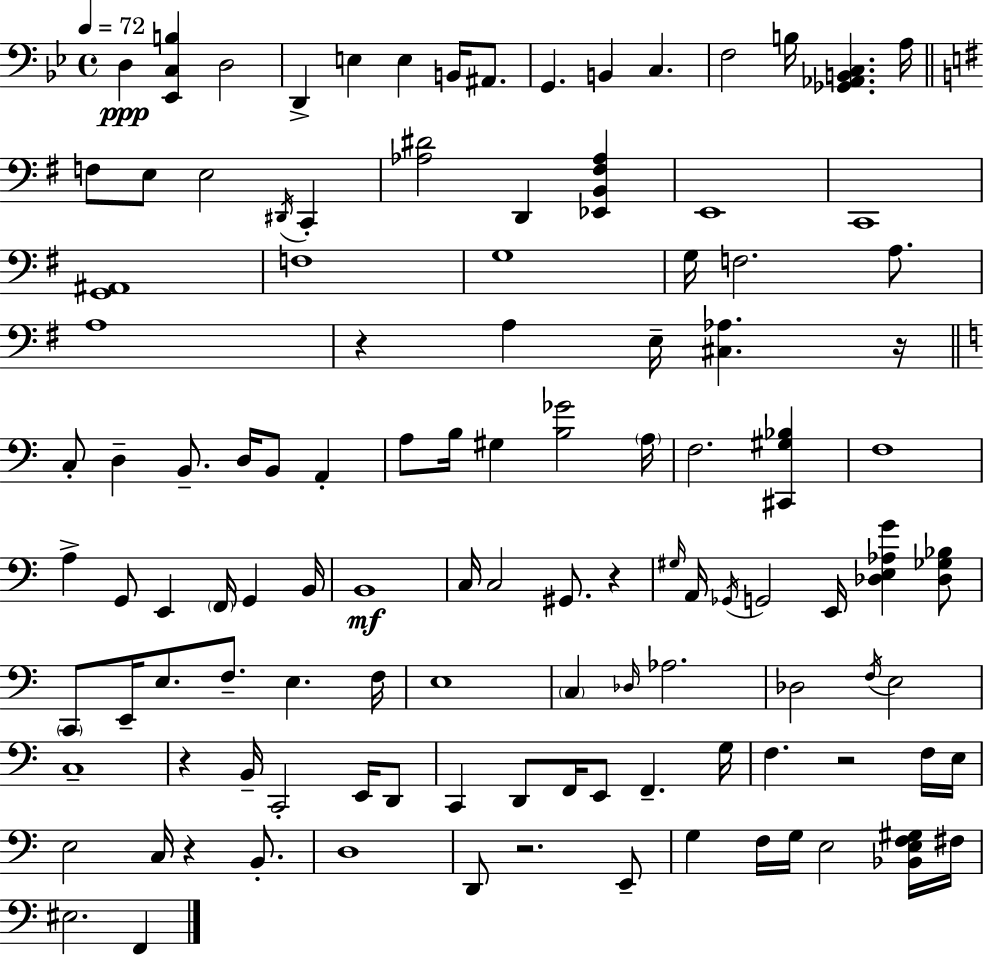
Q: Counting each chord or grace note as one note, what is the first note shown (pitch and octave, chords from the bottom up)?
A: D3